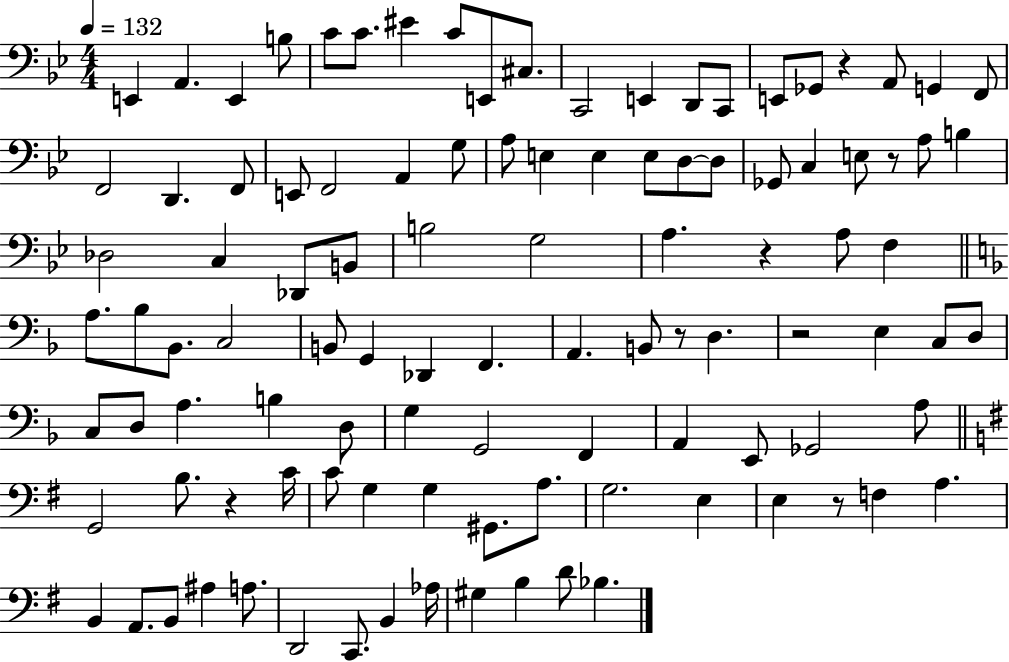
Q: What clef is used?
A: bass